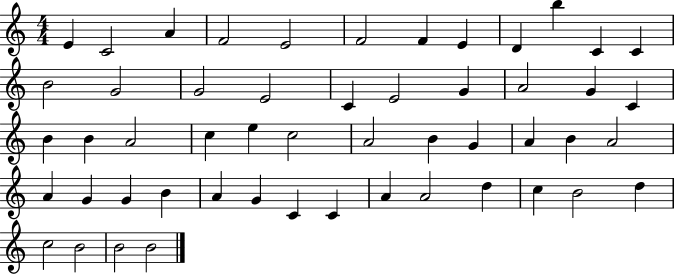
X:1
T:
M:4/4
L:1/8
K:C
E2 C4 A2 | F4 E4 | F4 F2 E2 | D2 b2 C2 C2 |
B4 G4 | G4 E4 | C2 E4 G2 | A4 G2 C2 |
B2 B2 A4 | c2 e2 c4 | A4 B2 G2 | A2 B2 A4 |
A2 G2 G2 B2 | A2 G2 C2 C2 | A2 A4 d2 | c2 B4 d2 |
c4 B4 | B4 B4 |]